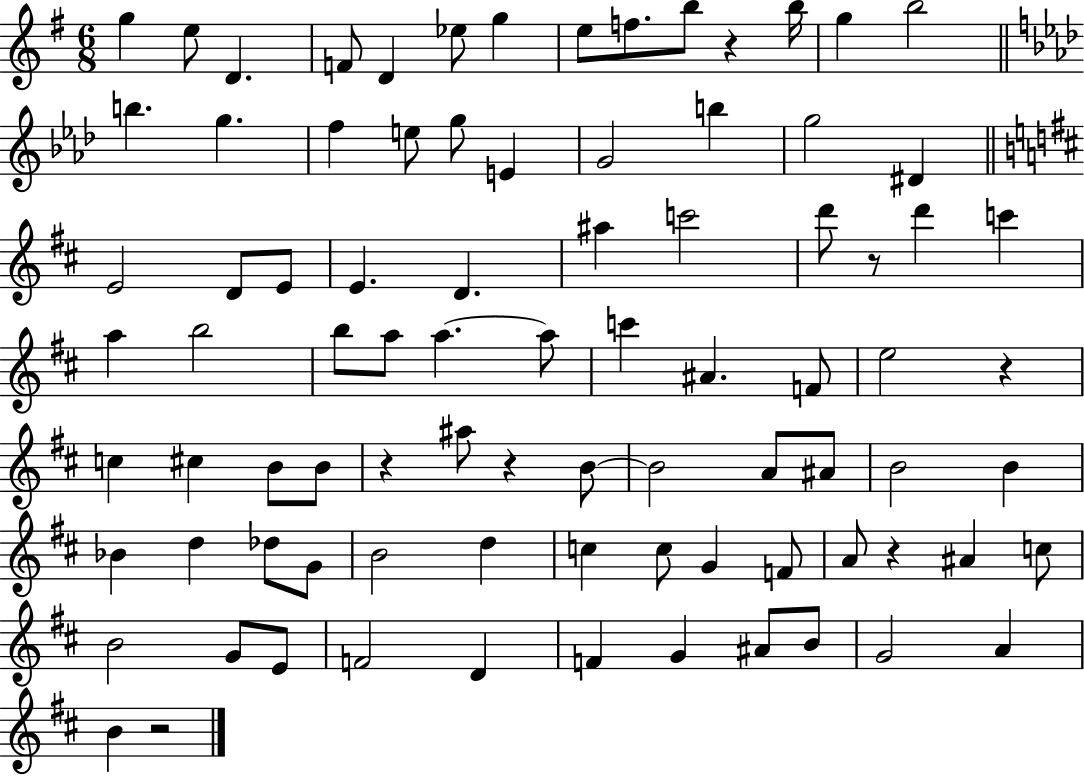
G5/q E5/e D4/q. F4/e D4/q Eb5/e G5/q E5/e F5/e. B5/e R/q B5/s G5/q B5/h B5/q. G5/q. F5/q E5/e G5/e E4/q G4/h B5/q G5/h D#4/q E4/h D4/e E4/e E4/q. D4/q. A#5/q C6/h D6/e R/e D6/q C6/q A5/q B5/h B5/e A5/e A5/q. A5/e C6/q A#4/q. F4/e E5/h R/q C5/q C#5/q B4/e B4/e R/q A#5/e R/q B4/e B4/h A4/e A#4/e B4/h B4/q Bb4/q D5/q Db5/e G4/e B4/h D5/q C5/q C5/e G4/q F4/e A4/e R/q A#4/q C5/e B4/h G4/e E4/e F4/h D4/q F4/q G4/q A#4/e B4/e G4/h A4/q B4/q R/h